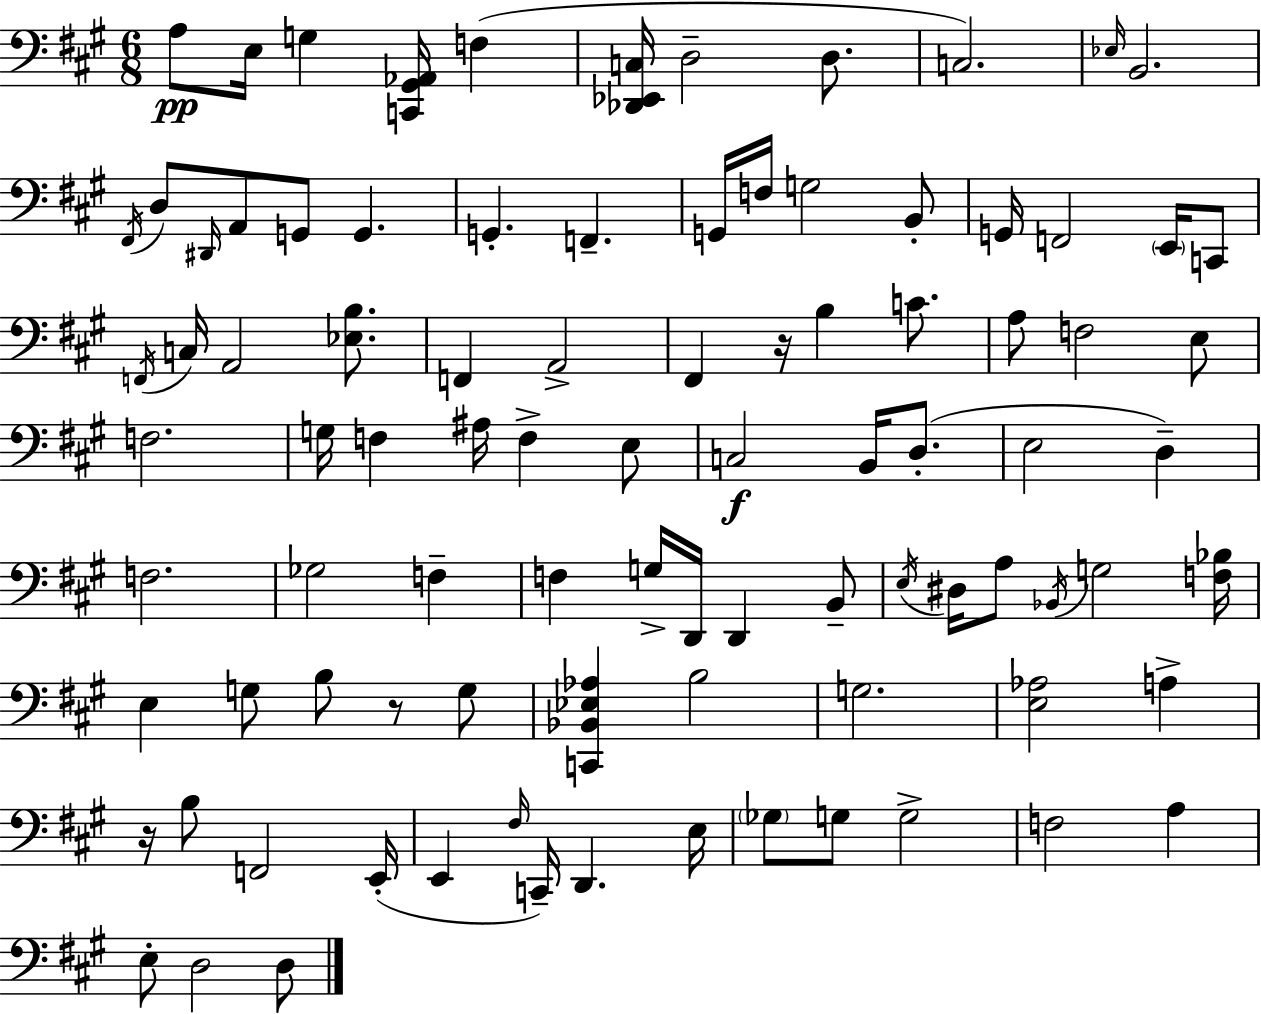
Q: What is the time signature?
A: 6/8